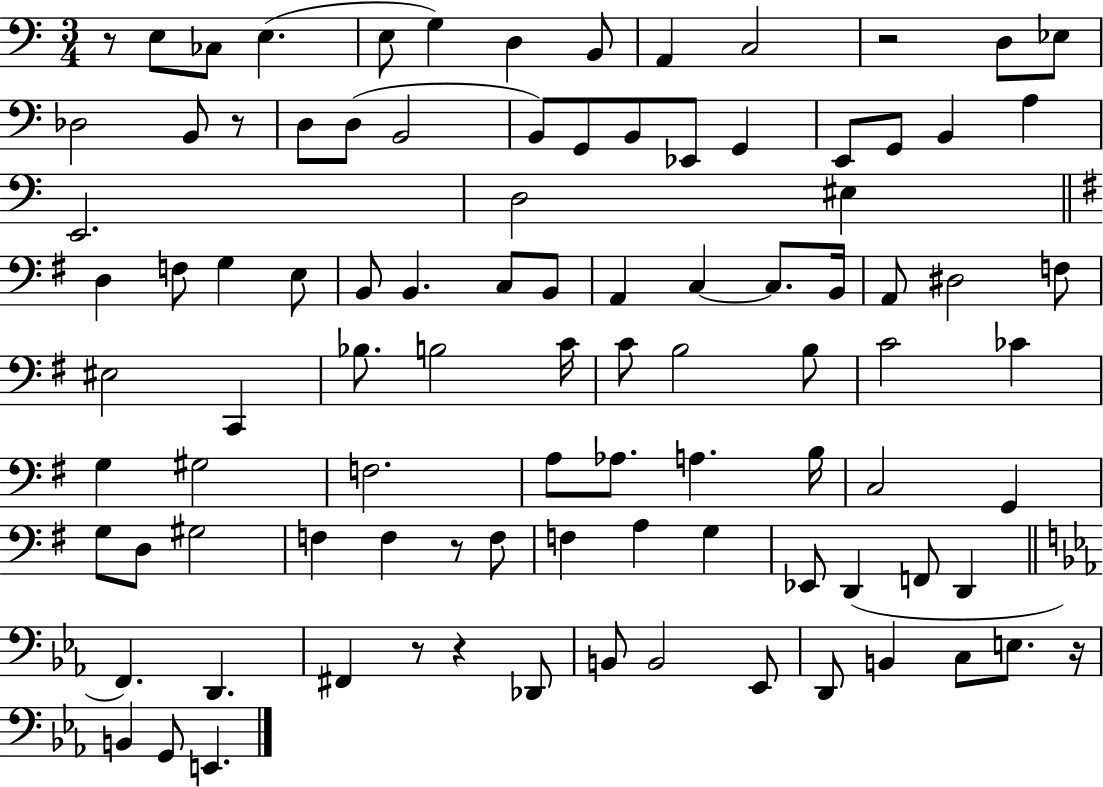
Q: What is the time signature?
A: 3/4